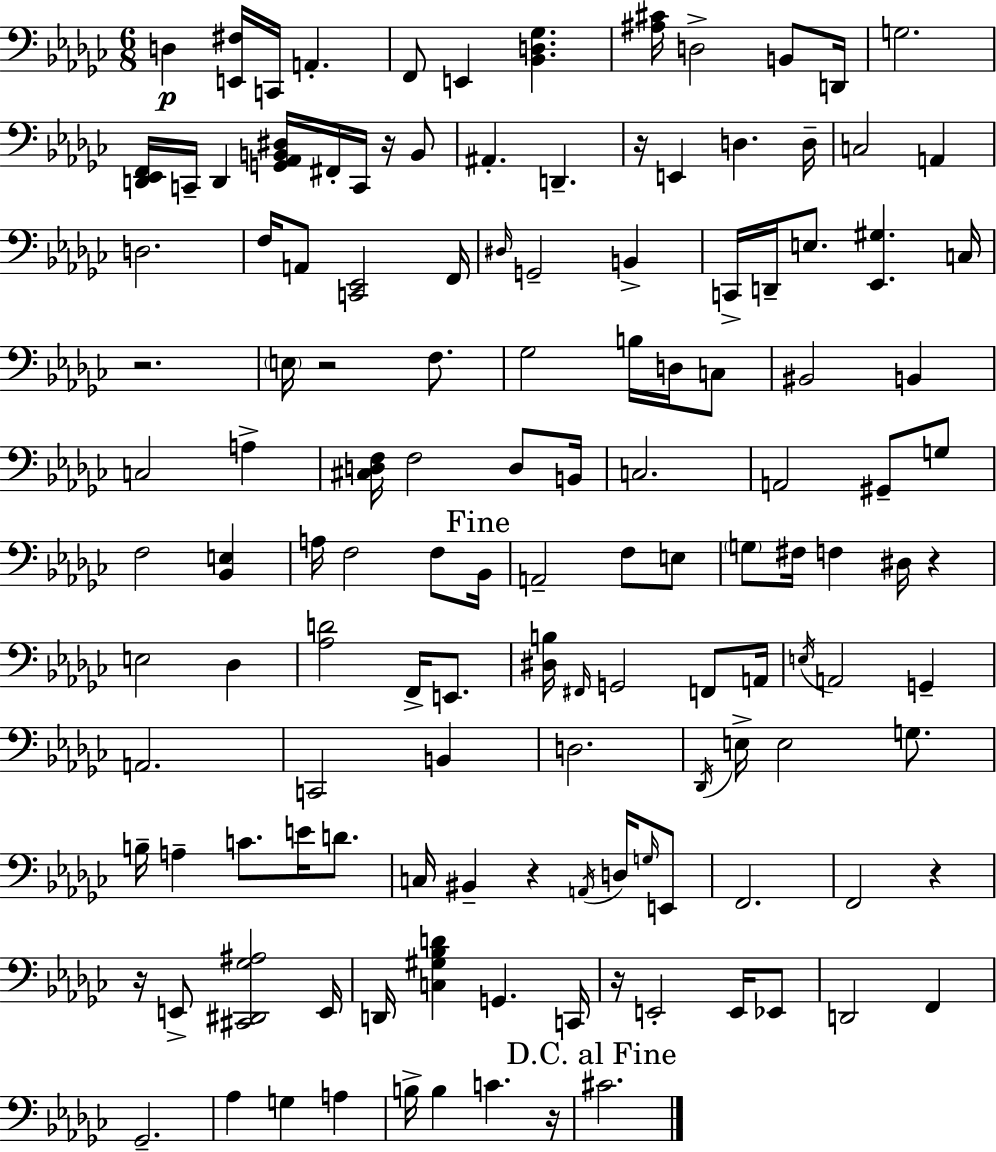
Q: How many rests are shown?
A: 10